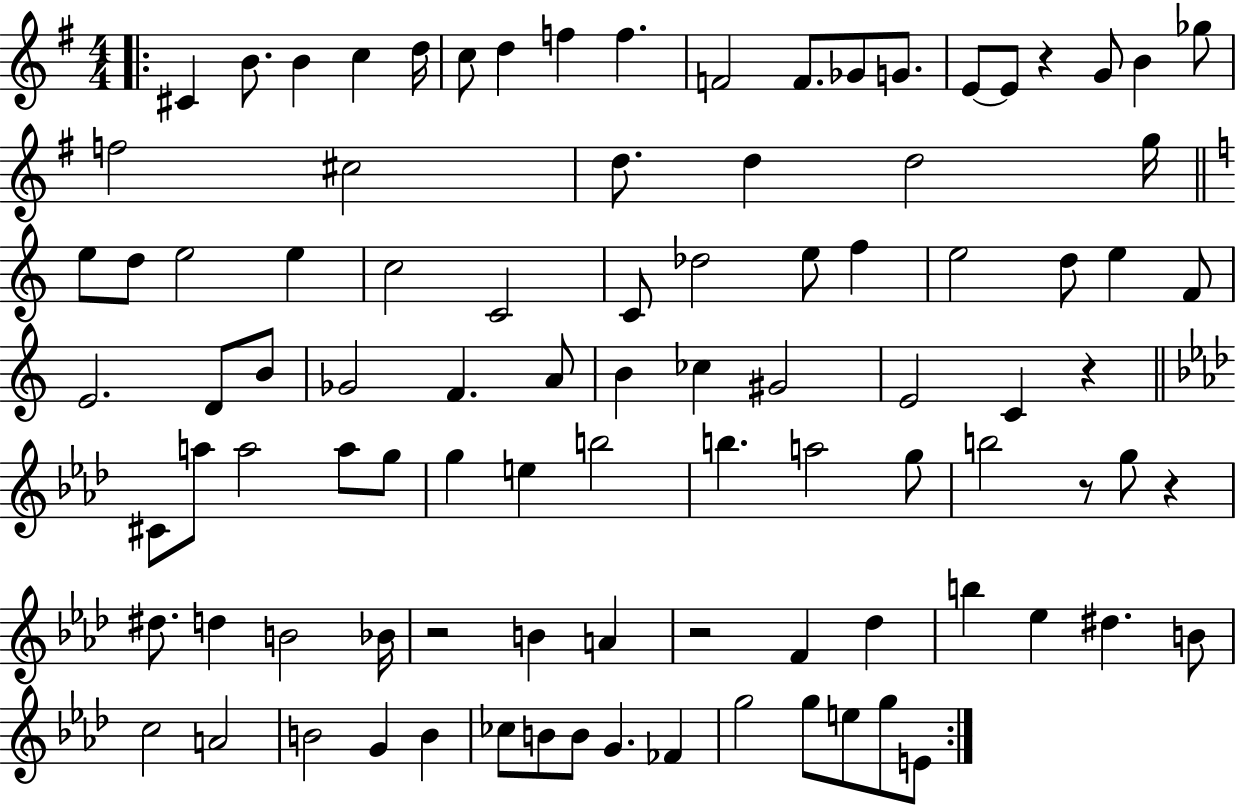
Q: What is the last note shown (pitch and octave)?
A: E4